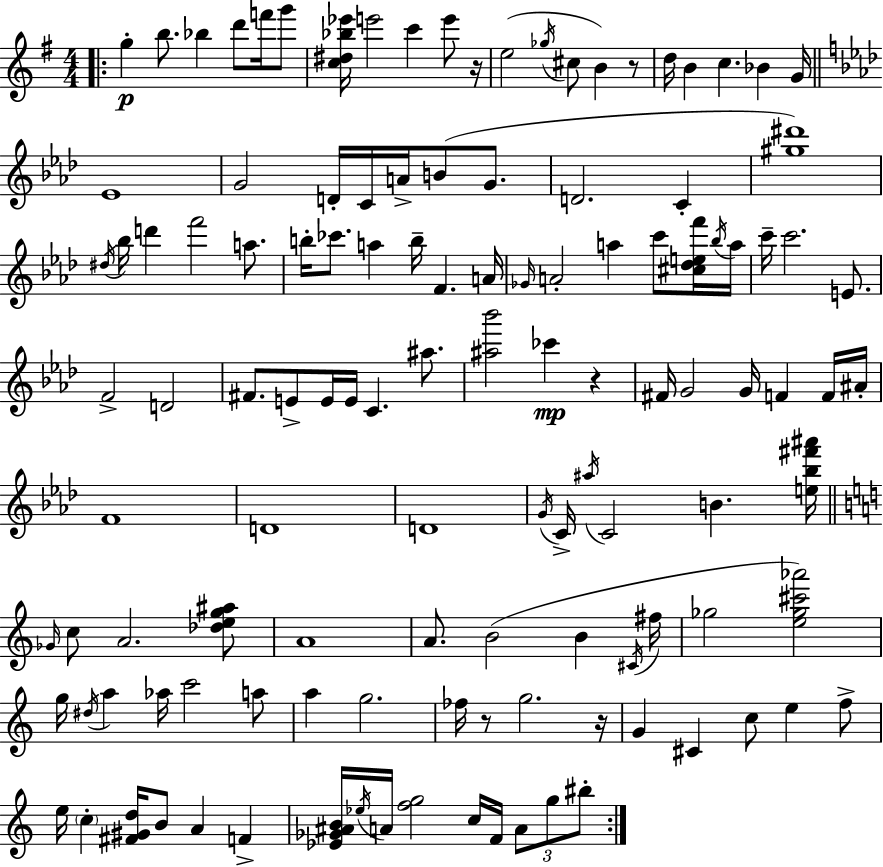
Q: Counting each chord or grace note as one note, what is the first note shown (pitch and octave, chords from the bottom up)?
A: G5